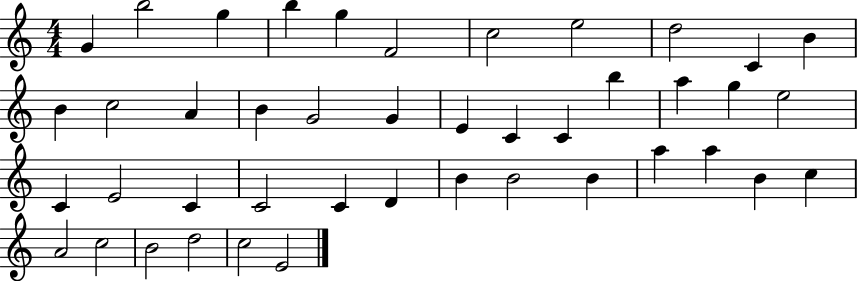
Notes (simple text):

G4/q B5/h G5/q B5/q G5/q F4/h C5/h E5/h D5/h C4/q B4/q B4/q C5/h A4/q B4/q G4/h G4/q E4/q C4/q C4/q B5/q A5/q G5/q E5/h C4/q E4/h C4/q C4/h C4/q D4/q B4/q B4/h B4/q A5/q A5/q B4/q C5/q A4/h C5/h B4/h D5/h C5/h E4/h